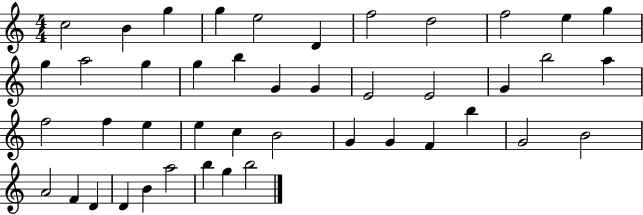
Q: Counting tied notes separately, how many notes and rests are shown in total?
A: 44